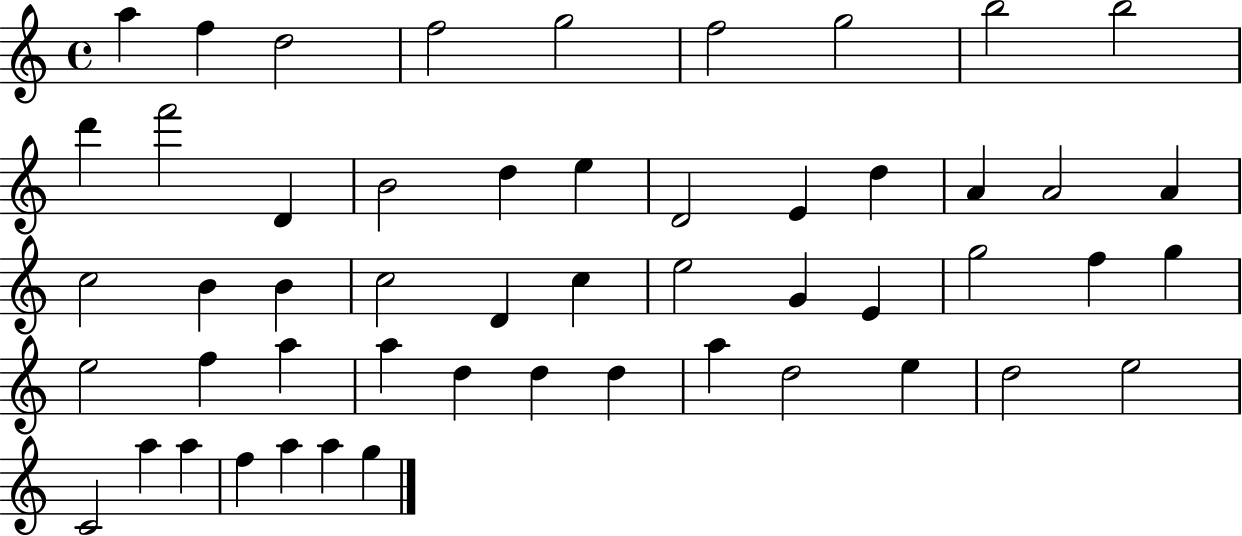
X:1
T:
M:C
L:1/8
K:C
a2 f2 d4 | f4 g4 | f4 g4 | b4 b4 |
d'2 f'4 D2 | B4 d2 e2 | D4 E2 d2 | A2 A4 A2 |
c4 B2 B2 | c4 D2 c2 | e4 G2 E2 | g4 f2 g2 |
e4 f2 a2 | a2 d2 d2 d2 | a2 d4 e2 | d4 e4 |
C4 a2 a2 | f2 a2 a2 g2 |]